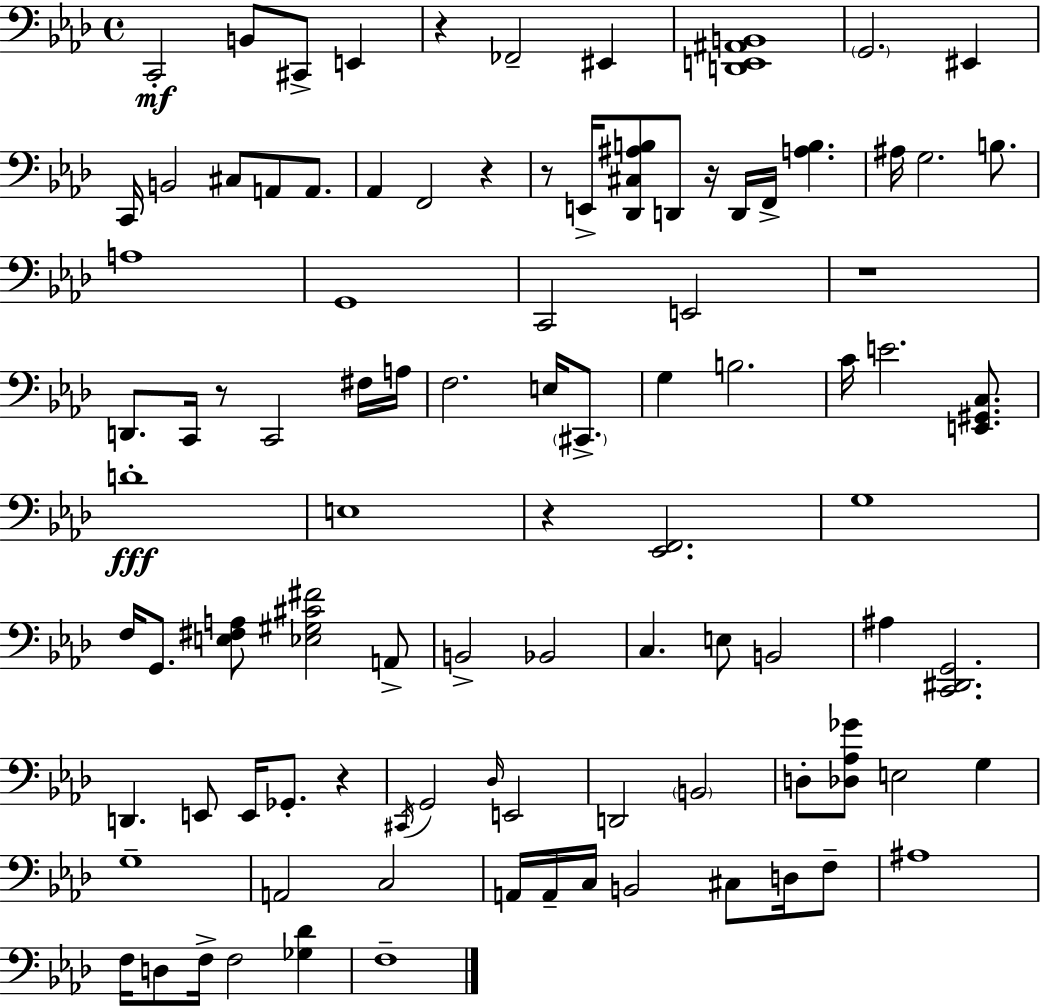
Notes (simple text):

C2/h B2/e C#2/e E2/q R/q Fb2/h E#2/q [D2,E2,A#2,B2]/w G2/h. E#2/q C2/s B2/h C#3/e A2/e A2/e. Ab2/q F2/h R/q R/e E2/s [Db2,C#3,A#3,B3]/e D2/e R/s D2/s F2/s [A3,B3]/q. A#3/s G3/h. B3/e. A3/w G2/w C2/h E2/h R/w D2/e. C2/s R/e C2/h F#3/s A3/s F3/h. E3/s C#2/e. G3/q B3/h. C4/s E4/h. [E2,G#2,C3]/e. D4/w E3/w R/q [Eb2,F2]/h. G3/w F3/s G2/e. [E3,F#3,A3]/e [Eb3,G#3,C#4,F#4]/h A2/e B2/h Bb2/h C3/q. E3/e B2/h A#3/q [C2,D#2,G2]/h. D2/q. E2/e E2/s Gb2/e. R/q {C#2/s} G2/h {Db3/s} E2/h D2/h B2/h D3/e [Db3,Ab3,Gb4]/e E3/h G3/q G3/w A2/h C3/h A2/s A2/s C3/s B2/h C#3/e D3/s F3/e A#3/w F3/s D3/e F3/s F3/h [Gb3,Db4]/q F3/w